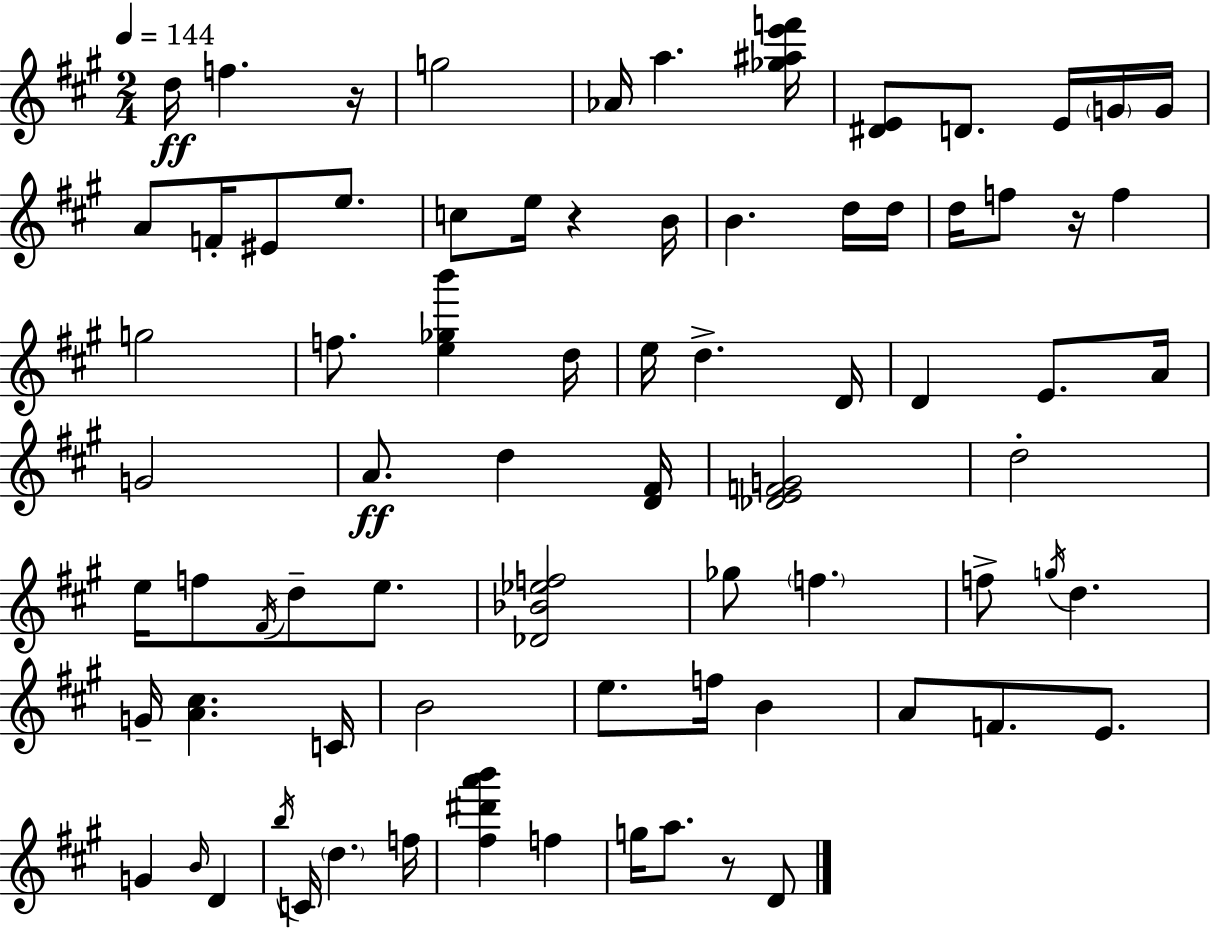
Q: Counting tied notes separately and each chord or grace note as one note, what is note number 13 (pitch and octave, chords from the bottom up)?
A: F4